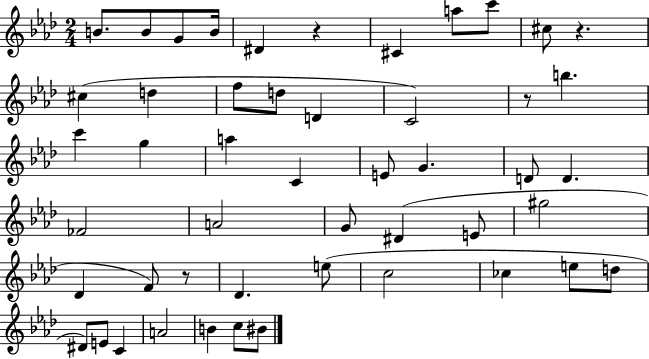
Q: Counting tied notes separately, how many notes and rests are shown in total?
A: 49